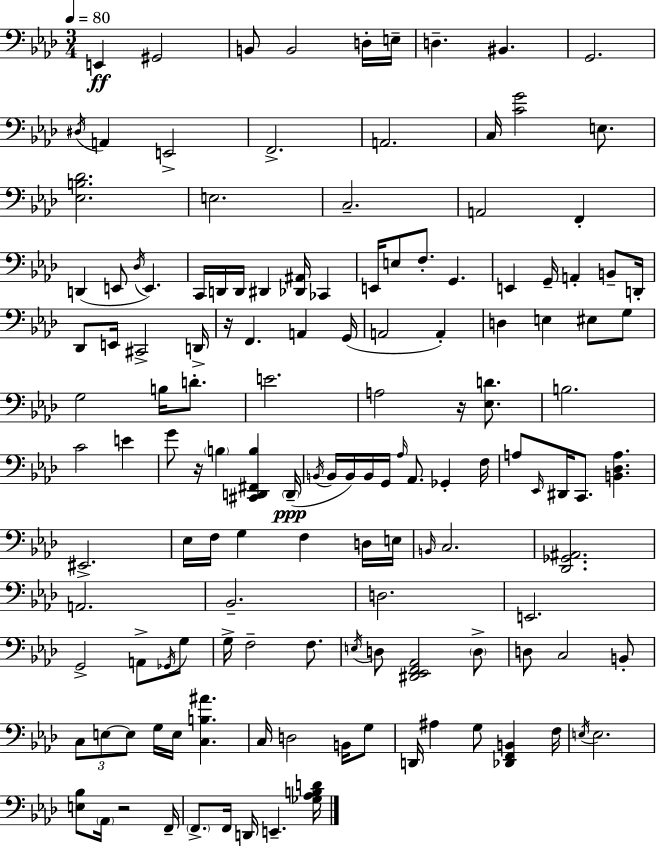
E2/q G#2/h B2/e B2/h D3/s E3/s D3/q. B#2/q. G2/h. {D#3/s} A2/q E2/h F2/h. A2/h. C3/s [C4,G4]/h E3/e. [Eb3,B3,Db4]/h. E3/h. C3/h. A2/h F2/q D2/q E2/e {Db3/s} E2/q. C2/s D2/s D2/s D#2/q [Db2,A#2]/s Cb2/q E2/s E3/e F3/e. G2/q. E2/q G2/s A2/q B2/e D2/s Db2/e E2/s C#2/h D2/s R/s F2/q. A2/q G2/s A2/h A2/q D3/q E3/q E#3/e G3/e G3/h B3/s D4/e. E4/h. A3/h R/s [Eb3,D4]/e. B3/h. C4/h E4/q G4/e R/s B3/q [C#2,D2,F#2,B3]/q D2/s {B2/s} B2/s B2/s B2/s G2/s {Ab3/s} Ab2/e. Gb2/q F3/s A3/e {Eb2/s} D#2/s C2/e. [B2,Db3,A3]/q. E#2/h. Eb3/s F3/s G3/q F3/q D3/s E3/s {B2/s} C3/h. [Db2,Gb2,A#2]/h. A2/h. Bb2/h. D3/h. E2/h. G2/h A2/e {Gb2/s} G3/e G3/s F3/h F3/e. {E3/s} D3/e [D#2,Eb2,F2,Ab2]/h D3/e D3/e C3/h B2/e 3(C3/e E3/e E3/e) G3/s E3/s [C3,B3,A#4]/q. C3/s D3/h B2/s G3/e D2/s A#3/q G3/e [Db2,F2,B2]/q F3/s {E3/s} E3/h. [E3,Bb3]/e Ab2/s R/h F2/s F2/e. F2/s D2/s E2/q. [Gb3,Ab3,B3,D4]/s